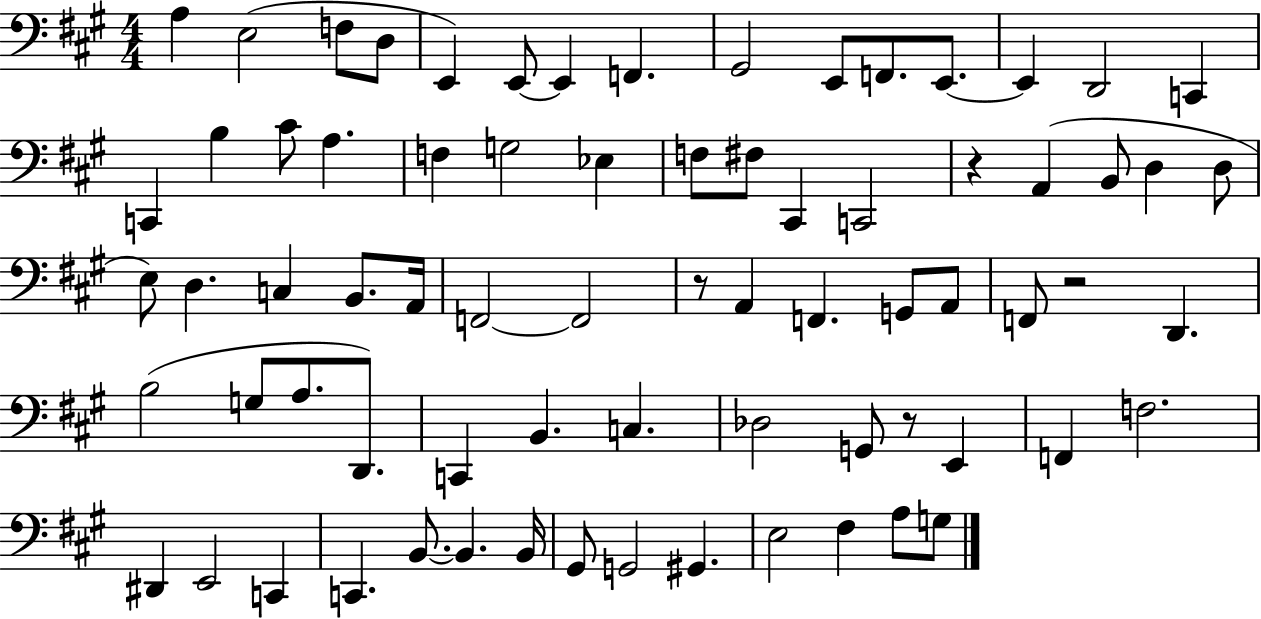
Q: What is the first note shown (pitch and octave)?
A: A3